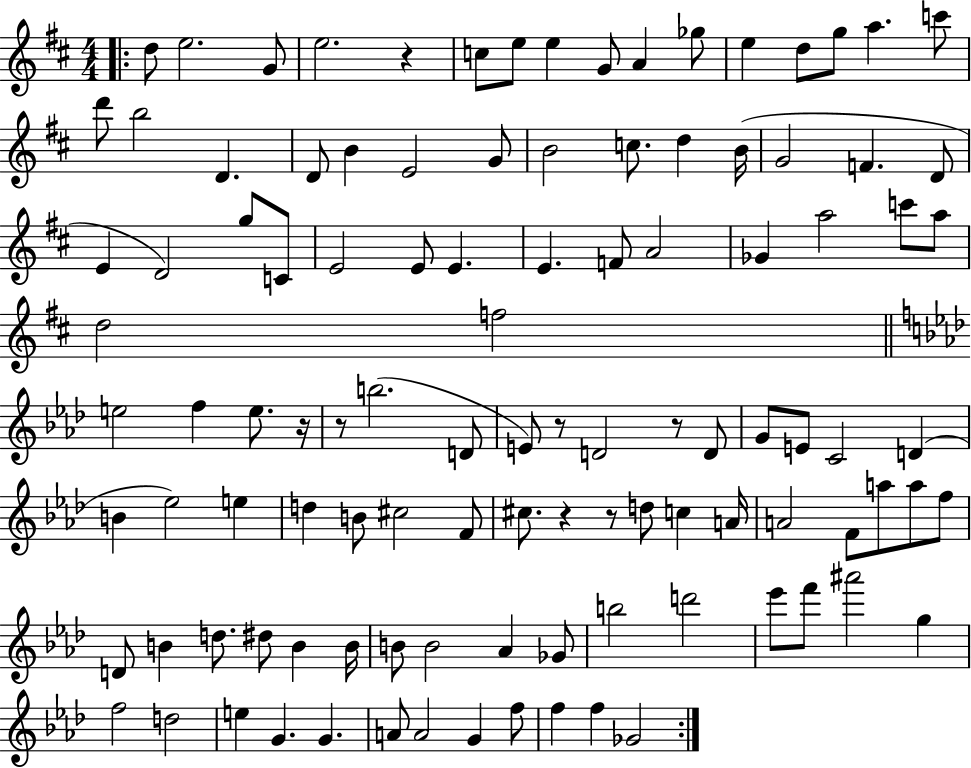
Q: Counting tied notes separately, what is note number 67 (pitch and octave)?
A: C5